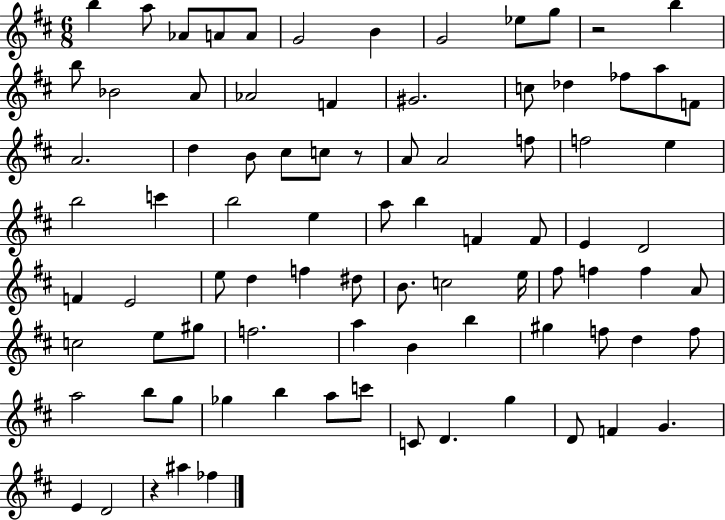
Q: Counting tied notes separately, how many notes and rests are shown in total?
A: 86